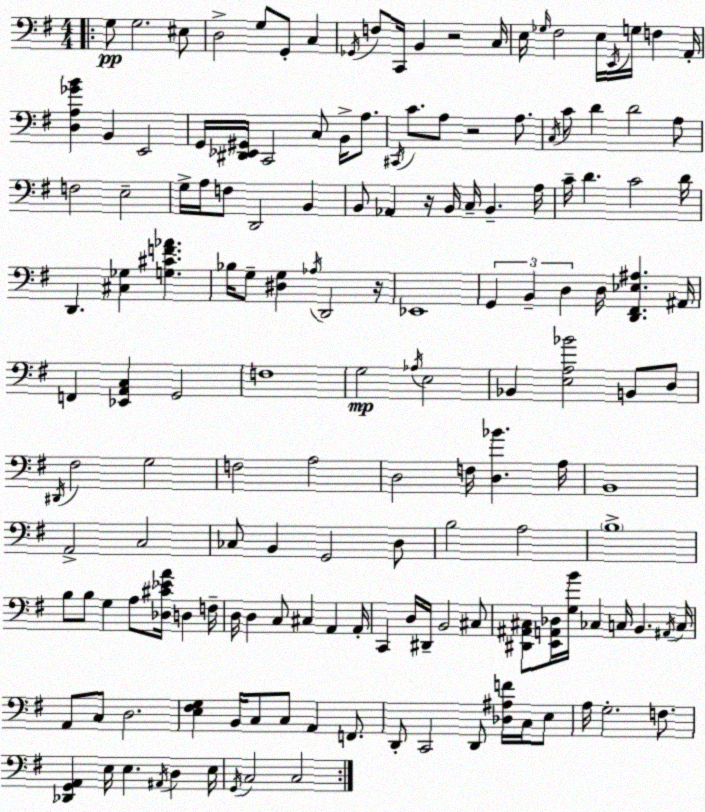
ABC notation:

X:1
T:
M:4/4
L:1/8
K:G clef=bass
|: !pp!G, G,6 ^E, | !accent!D,4 G, .G,, C,2 | {/_G,,/2} =F, C,,/2 B,,2 z4 C,/2 | E,/2 {_G,/2} F,4 E,/2 {/E,,/2} =G,/2 =F,2 .A,,/2 |
[D,A,_GB]2 B,,2 E,,4 | G,,/2 [^D,,_E,,^G,,]/2 C,,4 C, !accent!B,,/2 A,3/2 | {/^C,,/2} =C3/2 A, z4 A,3/2 | {/C,/2} C D2 D4 A, |
=F,4 !tenuto!E,4 | !accent!G,/2 A,/2 =F, D,,4 B,,2 | B,, _A,,2 z/2 B,,/2 !tenuto!C,/2 !tenuto!B,,3 =A,/2 | !tenuto!C/2 D3 C4 D/2 |
D,,3 [^C,_G,]2 [=G,^C=F_A]3 | _B,/2 !tenuto!G, [^D,G,]2 {/_A,/2} =D,,4 z/2 | _E,,8 | (3G,,2 !tenuto!B,,2 D,2 D,/2 [D,,F,,_E,^A,]3 ^A,,/2 |
=F,,2 [_E,,A,,C,]2 G,,4 | =F,8 | !mp!G,4 {/_A,/2} E,4 | _B,,2 [E,A,_B]4 =B,, D, |
{/^D,,/2} F,4 G,4 | =F,4 A,4 | D,4 =F,/2 [D,_B]3 A,/2 | B,,8 |
!accent!A,,4 C,4 | _C, B,,2 G,,4 D, | B,4 A,4 | !accent!B,8 |
B, B, G,2 A, [_D,^C_EA]/2 =D,2 !tenuto!=F,/2 | D,/2 D,2 C, ^C,2 A,,2 .A,,/2 | C,,2 D,/2 !tenuto!^D,,/2 B,,4 ^C, | [^D,,^A,,^C,] [E,,=A,,_D,]/2 [G,B]/2 _C,2 =C,/2 B,,3 {/^A,,/2} =C,/2 |
A,, C, D,6 | [E,F,G,]2 B,,/2 C, C, A,,2 =F,,3/2 | .D,, C,,4 D,, [_D,^A,=F]/2 C,/2 E, | A,/2 .G,6 =F,3/2 |
[_D,,G,,A,,]2 E,/2 E,3 {/^A,,/2} =D,2 E,/2 | {/G,,/2} C,4 C,4 :|